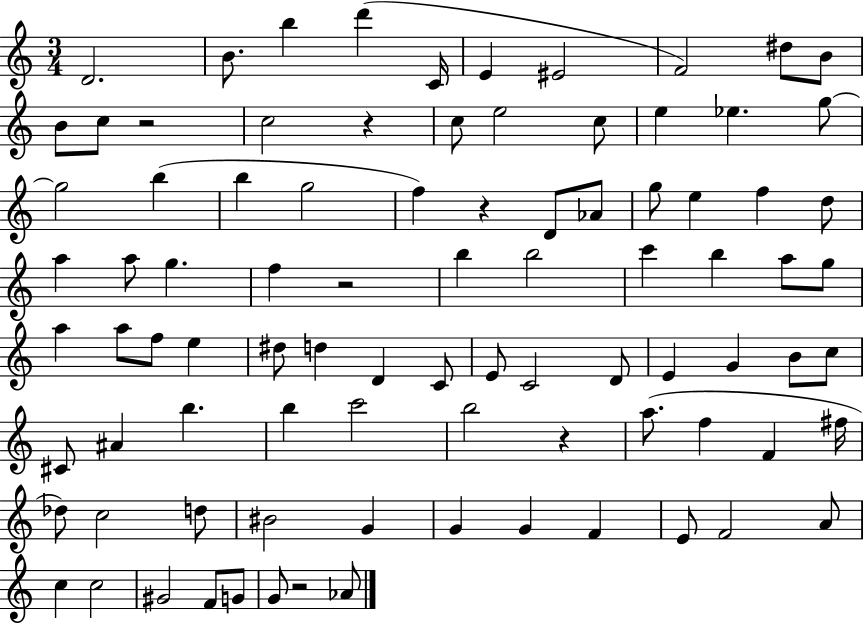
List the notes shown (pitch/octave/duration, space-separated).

D4/h. B4/e. B5/q D6/q C4/s E4/q E#4/h F4/h D#5/e B4/e B4/e C5/e R/h C5/h R/q C5/e E5/h C5/e E5/q Eb5/q. G5/e G5/h B5/q B5/q G5/h F5/q R/q D4/e Ab4/e G5/e E5/q F5/q D5/e A5/q A5/e G5/q. F5/q R/h B5/q B5/h C6/q B5/q A5/e G5/e A5/q A5/e F5/e E5/q D#5/e D5/q D4/q C4/e E4/e C4/h D4/e E4/q G4/q B4/e C5/e C#4/e A#4/q B5/q. B5/q C6/h B5/h R/q A5/e. F5/q F4/q F#5/s Db5/e C5/h D5/e B#4/h G4/q G4/q G4/q F4/q E4/e F4/h A4/e C5/q C5/h G#4/h F4/e G4/e G4/e R/h Ab4/e